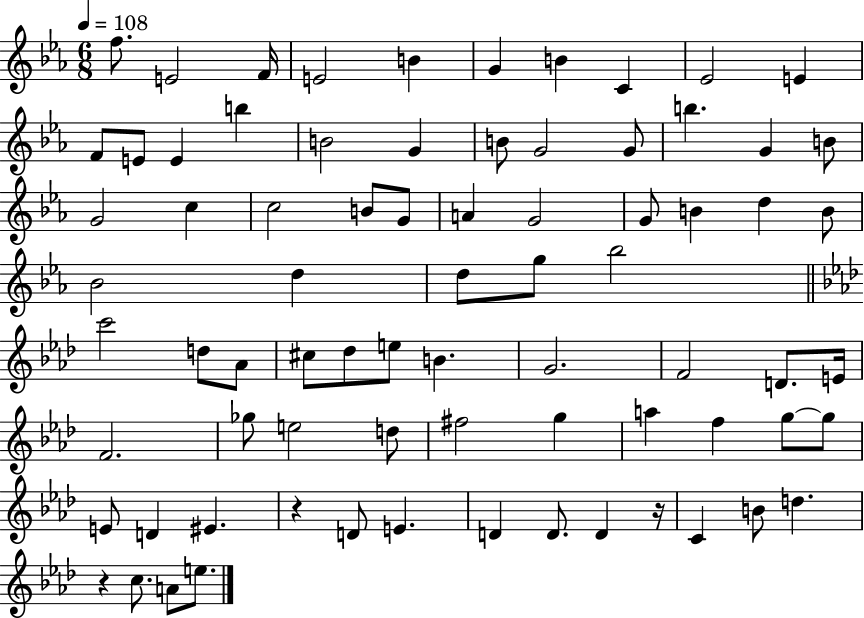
{
  \clef treble
  \numericTimeSignature
  \time 6/8
  \key ees \major
  \tempo 4 = 108
  f''8. e'2 f'16 | e'2 b'4 | g'4 b'4 c'4 | ees'2 e'4 | \break f'8 e'8 e'4 b''4 | b'2 g'4 | b'8 g'2 g'8 | b''4. g'4 b'8 | \break g'2 c''4 | c''2 b'8 g'8 | a'4 g'2 | g'8 b'4 d''4 b'8 | \break bes'2 d''4 | d''8 g''8 bes''2 | \bar "||" \break \key aes \major c'''2 d''8 aes'8 | cis''8 des''8 e''8 b'4. | g'2. | f'2 d'8. e'16 | \break f'2. | ges''8 e''2 d''8 | fis''2 g''4 | a''4 f''4 g''8~ g''8 | \break e'8 d'4 eis'4. | r4 d'8 e'4. | d'4 d'8. d'4 r16 | c'4 b'8 d''4. | \break r4 c''8. a'8 e''8. | \bar "|."
}